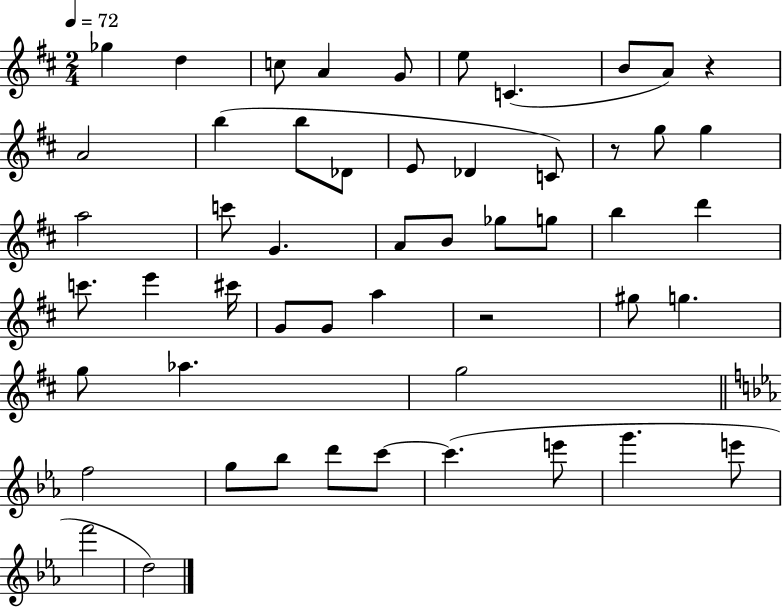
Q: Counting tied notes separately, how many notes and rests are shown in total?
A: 52